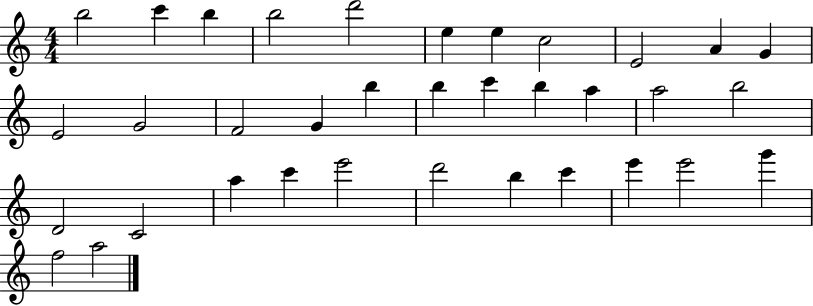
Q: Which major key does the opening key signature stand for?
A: C major